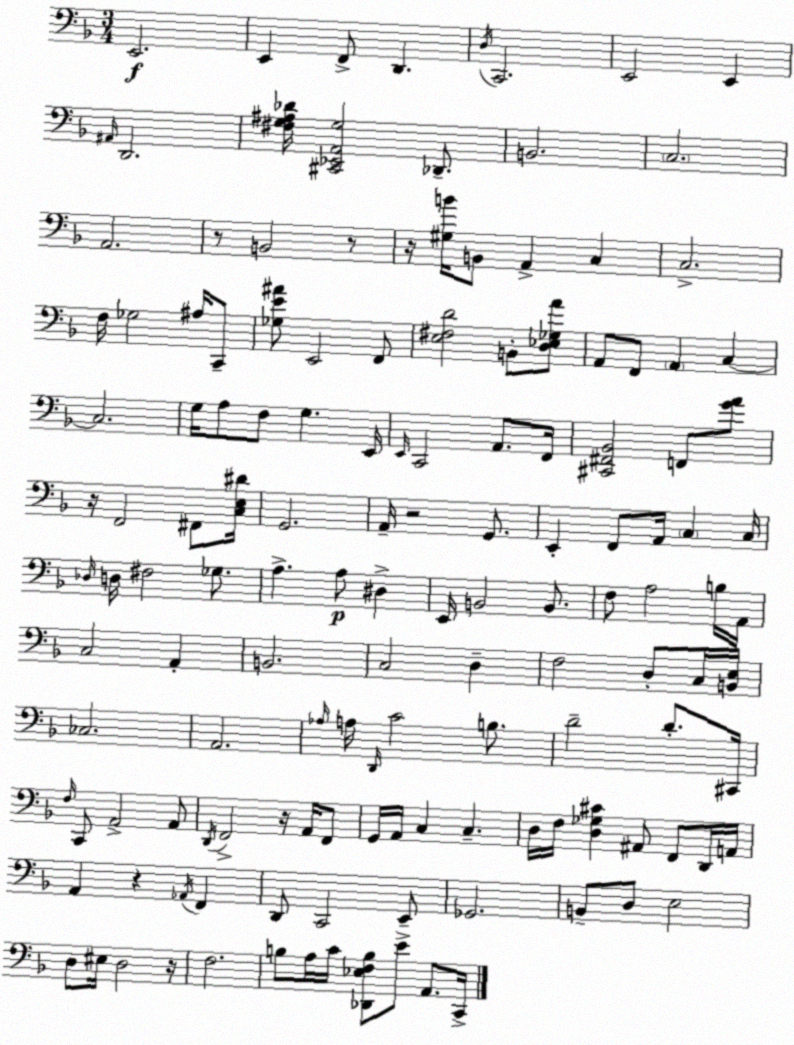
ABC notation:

X:1
T:
M:3/4
L:1/8
K:Dm clef=bass
!f!E,,6 | E,,2 !accent!F,, D,,3 | {/D,/2} C,,6 | E,,4 E,,2 |
{^A,,/2} D,,6 | [^F,G,^A,_D]/2 [^C,,_E,,=A,,G,]4 !tenuto!_D,,3/2 | =B,,6 | C,6 |
A,,6 | z =B,,4 z | z/2 [^G,=B]/2 =B,, !accent!A,,2 C,2 | !accent!C,6 |
F,/2 _G,4 ^A,/2 !tenuto!C,, | [_G,E^A] E,,4 F,, | [E,^F,D]4 .=B,, [D,_E,_G,A] | A,, F,, A,,2 C,2- |
C,6 | G,/2 A, F, G,3 E,,/2 | {E,,/2} C,,4 A,,3/2 F,,/2 | [^C,,^F,,B,,]4 =F,, [GA] |
z/2 F,,4 ^F,, [C,E,^D]/2 | G,,6 | !tenuto!A,,/2 z4 G,,3/2 | .E,,2 F,, A,,/2 C,2 C,/2 |
{_D,/2} =D,/2 ^F,4 _G,3/2 | !accent!A,3 !p!A, !accent!^D,2 | E,,/2 =B,,4 =B,,3/2 | F, A,4 =B,/2 A,,/2 |
C,4 .A,,2 | =B,,6 | C,4 !tenuto!D,2 | F,4 .D, C,/2 [=B,,E,]/2 |
_C,6 | A,,6 | {_A,/2} =A,/2 {D,,/2} C4 =B,3/2 | !tenuto!D4 .D3/2 ^C,,/2 |
{F,/2} C,, !accent!A,,4 A,, | {/D,,/2} !accent!F,,4 z/2 A,,/2 F,, | G,,/2 A,,/2 C,2 !tenuto!C,3 | D,/2 F,/2 [D,_G,^C]2 ^A,, F,, D,,/2 =A,,/2 |
A,,2 z2 {/_A,,/2} F,,2 | D,, C,,4 !tenuto!E,, | _G,,6 | !tenuto!=B,, D, E,4 |
D, ^E,/2 D,4 z/2 | F,6 | =B, A,/2 C/2 [_D,,_E,F,=B,] !accent!=E A,,3/2 !accent!C,,/2 |]